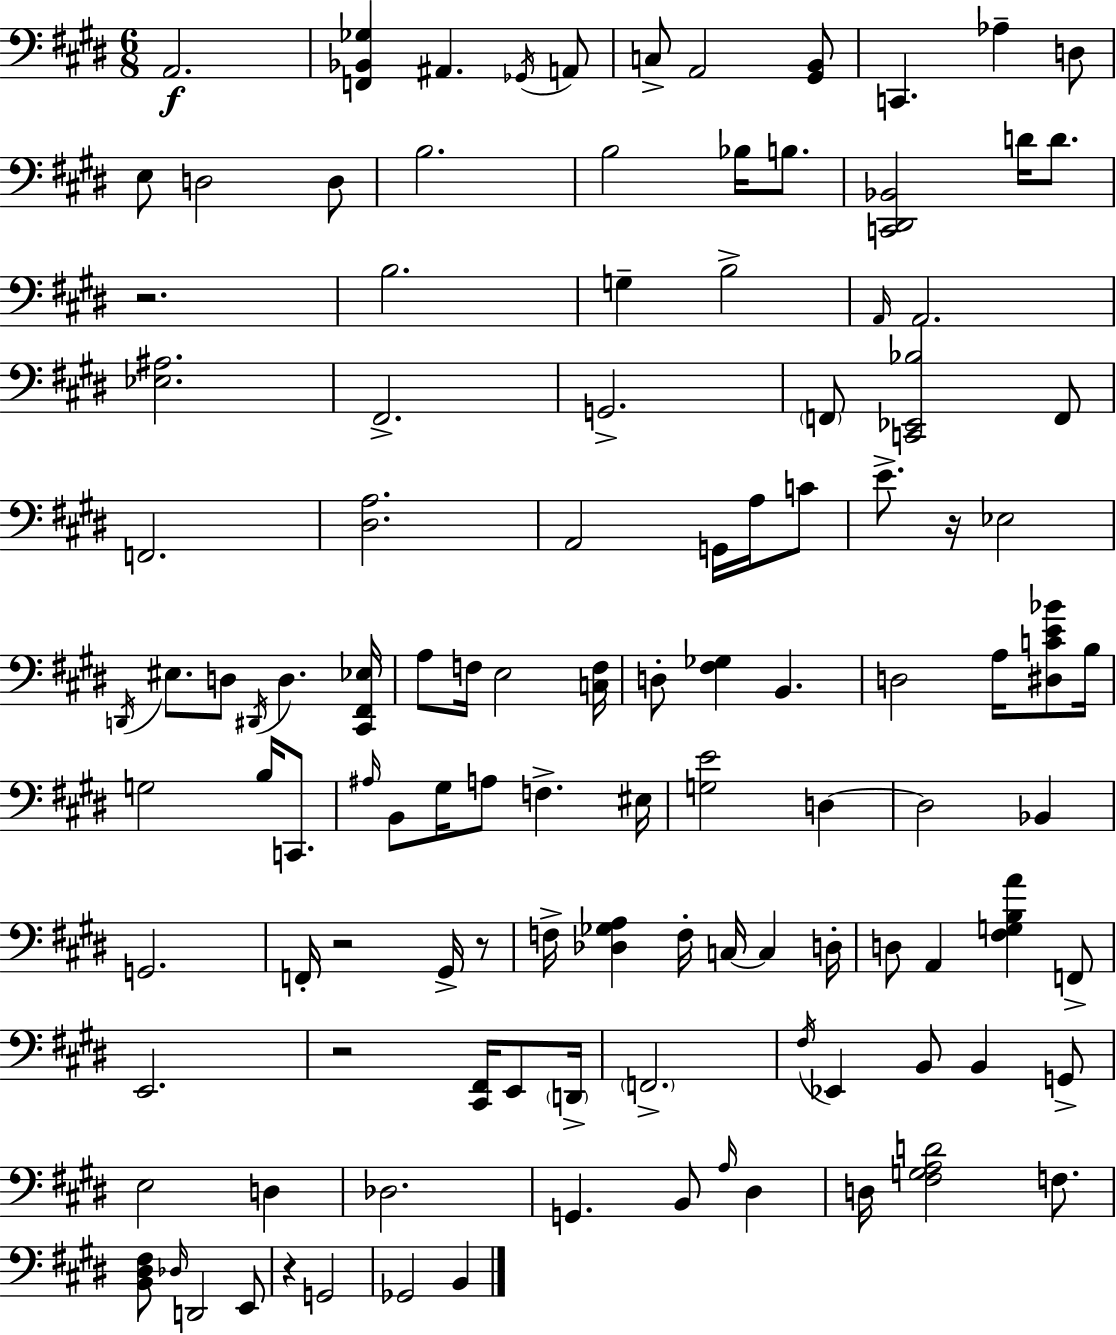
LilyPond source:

{
  \clef bass
  \numericTimeSignature
  \time 6/8
  \key e \major
  a,2.\f | <f, bes, ges>4 ais,4. \acciaccatura { ges,16 } a,8 | c8-> a,2 <gis, b,>8 | c,4. aes4-- d8 | \break e8 d2 d8 | b2. | b2 bes16 b8. | <c, dis, bes,>2 d'16 d'8. | \break r2. | b2. | g4-- b2-> | \grace { a,16 } a,2. | \break <ees ais>2. | fis,2.-> | g,2.-> | \parenthesize f,8 <c, ees, bes>2 f,8 | \break f,2. | <dis a>2. | a,2 g,16 a16 c'8 | e'8.-> r16 ees2 | \break \acciaccatura { d,16 } eis8. d8 \acciaccatura { dis,16 } d4. <cis, fis, ees>16 | a8 f16 e2 <c f>16 | d8-. <fis ges>4 b,4. | d2 a16 <dis c' e' bes'>8 b16 | \break g2 b16 c,8. | \grace { ais16 } b,8 gis16 a8 f4.-> eis16 | <g e'>2 d4~ | d2 bes,4 | \break g,2. | f,16-. r2 gis,16-> r8 | f16-> <des ges a>4 f16-. c16~ c4 d16-. | d8 a,4 <fis g b a'>4 f,8-> | \break e,2. | r2 <cis, fis,>16 e,8 \parenthesize d,16-> | \parenthesize f,2.-> | \acciaccatura { fis16 } ees,4 b,8 b,4 g,8-> | \break e2 d4 | des2. | g,4. b,8 \grace { a16 } dis4 | d16 <fis g a d'>2 f8. | \break <b, dis fis>8 \grace { des16 } d,2 e,8 | r4 g,2 | ges,2 b,4 | \bar "|."
}